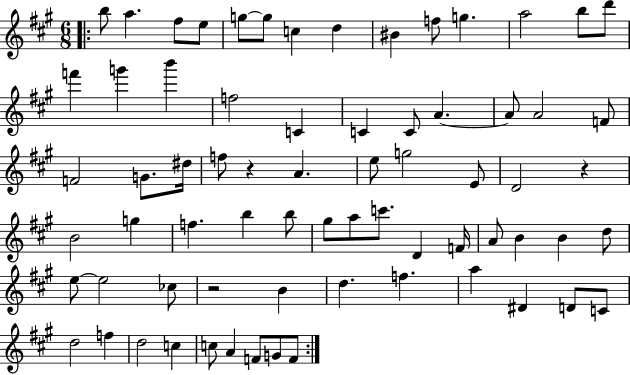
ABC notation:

X:1
T:
M:6/8
L:1/8
K:A
|: b a3 f e | =g- =g =c2 d2 | ^B2 =f =g3 | a4 b d' |
=f'2 =g'2 b'2 | =f4 =C2 | =C2 =C A3- | A A4 =F |
=F4 =G3/2 ^d/2 | =f z2 A3 | e =g4 E | D4 z2 |
B4 =g2 | =f3 b2 b | g a =c'3/2 D2 =F/2 | A B2 B2 d |
e- e4 _c | z4 B2 | d3 =f3 | a2 ^D2 =D =C |
d4 =f2 | d4 =c2 | =c A2 =F =G =F :|